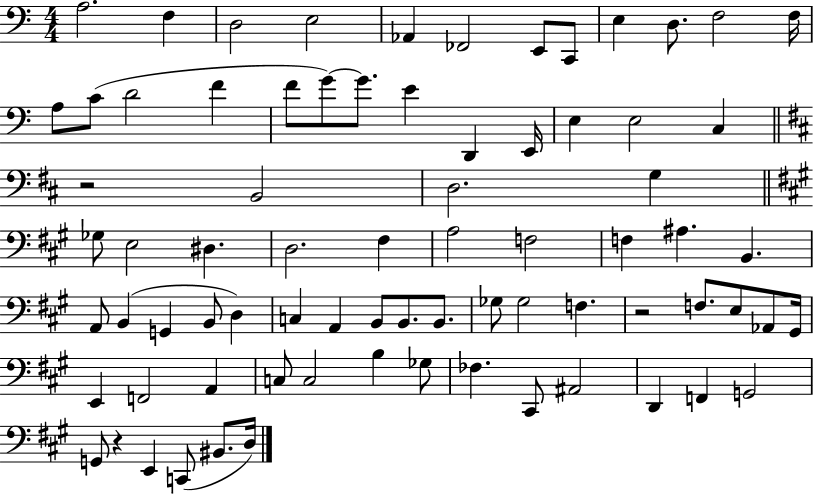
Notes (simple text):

A3/h. F3/q D3/h E3/h Ab2/q Fb2/h E2/e C2/e E3/q D3/e. F3/h F3/s A3/e C4/e D4/h F4/q F4/e G4/e G4/e. E4/q D2/q E2/s E3/q E3/h C3/q R/h B2/h D3/h. G3/q Gb3/e E3/h D#3/q. D3/h. F#3/q A3/h F3/h F3/q A#3/q. B2/q. A2/e B2/q G2/q B2/e D3/q C3/q A2/q B2/e B2/e. B2/e. Gb3/e Gb3/h F3/q. R/h F3/e. E3/e Ab2/e G#2/s E2/q F2/h A2/q C3/e C3/h B3/q Gb3/e Fb3/q. C#2/e A#2/h D2/q F2/q G2/h G2/e R/q E2/q C2/e B#2/e. D3/s